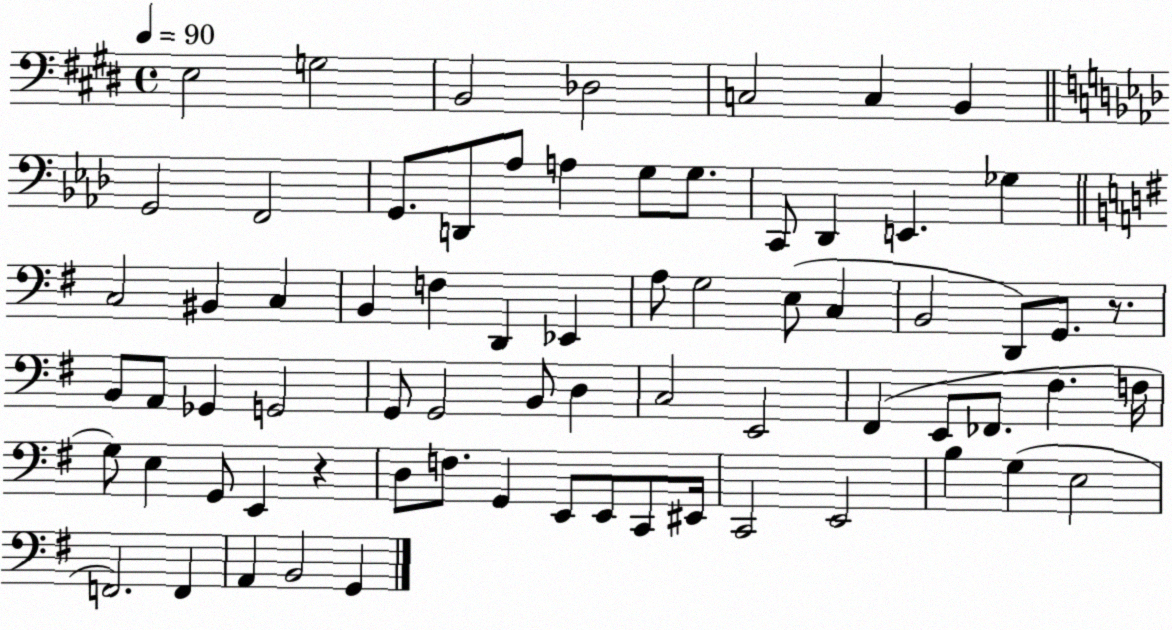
X:1
T:
M:C
L:1/8
Q:1/4=90
K:E clef=bass
E,4 =G,4 | B,,4 _D,4 | =C,4 =C,2 B,,2 ||
K:Ab clef=bass
G,,4 F,,4 | G,,3/2 =D,, A, =A,2 G, G,3/2 | C,, D,,2 =E,,3 _G,2 ||
K:G clef=bass
C,4 ^B,,2 C,2 | B,,2 =F,2 D,,2 _E,,2 | A, G,4 (E, C,2 | B,,4 D,,) G,,3/2 z3/2 |
B,, A,, _G,,2 =G,,4 | G,, G,,4 B,, D,2 | C,4 E,,4 | (F,,2 E,, _F,,3/2 ^F,3 =F,/2 |
G,) E,2 G,, E,,2 z2 | D, =F,3/2 G,,2 E,, E,, C,, ^E,,/2 | C,,4 E,,4 | B,2 (G,2 E,4 |
=F,,6) =F,,2 | A,,2 B,,4 G,,2 |]